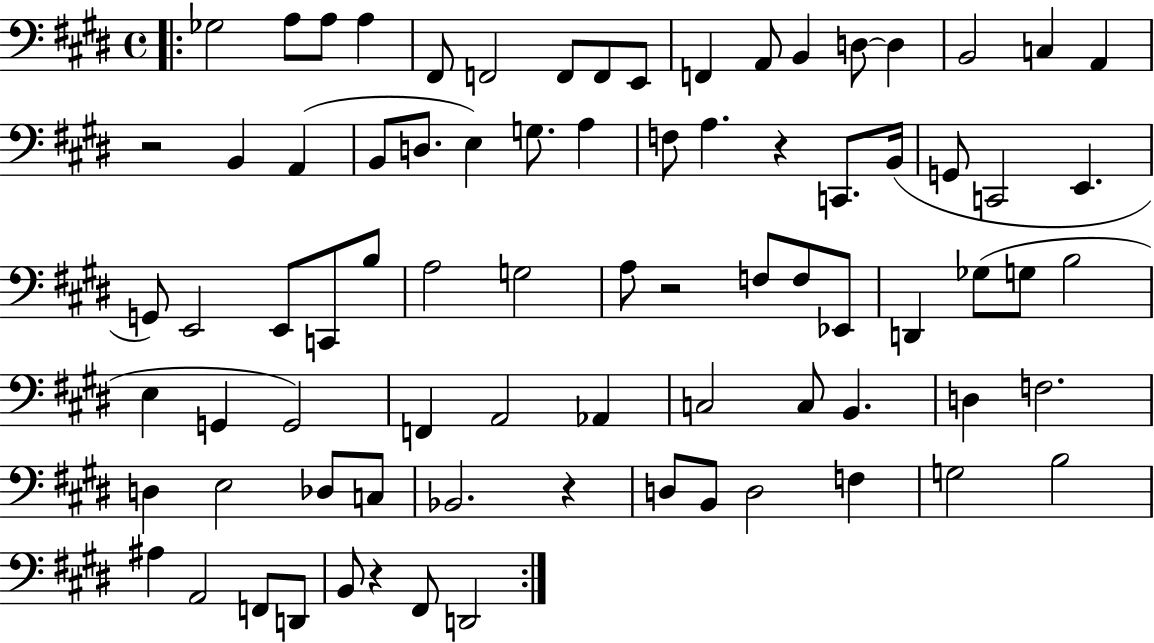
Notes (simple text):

Gb3/h A3/e A3/e A3/q F#2/e F2/h F2/e F2/e E2/e F2/q A2/e B2/q D3/e D3/q B2/h C3/q A2/q R/h B2/q A2/q B2/e D3/e. E3/q G3/e. A3/q F3/e A3/q. R/q C2/e. B2/s G2/e C2/h E2/q. G2/e E2/h E2/e C2/e B3/e A3/h G3/h A3/e R/h F3/e F3/e Eb2/e D2/q Gb3/e G3/e B3/h E3/q G2/q G2/h F2/q A2/h Ab2/q C3/h C3/e B2/q. D3/q F3/h. D3/q E3/h Db3/e C3/e Bb2/h. R/q D3/e B2/e D3/h F3/q G3/h B3/h A#3/q A2/h F2/e D2/e B2/e R/q F#2/e D2/h